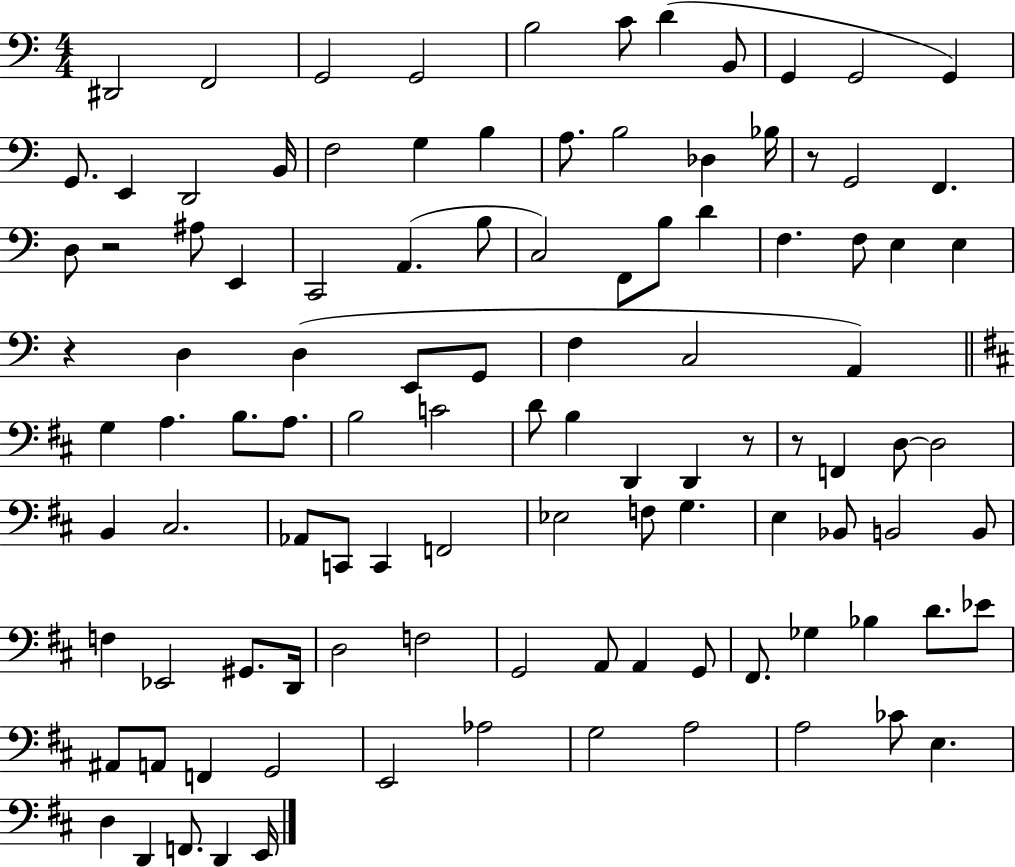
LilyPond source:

{
  \clef bass
  \numericTimeSignature
  \time 4/4
  \key c \major
  dis,2 f,2 | g,2 g,2 | b2 c'8 d'4( b,8 | g,4 g,2 g,4) | \break g,8. e,4 d,2 b,16 | f2 g4 b4 | a8. b2 des4 bes16 | r8 g,2 f,4. | \break d8 r2 ais8 e,4 | c,2 a,4.( b8 | c2) f,8 b8 d'4 | f4. f8 e4 e4 | \break r4 d4 d4( e,8 g,8 | f4 c2 a,4) | \bar "||" \break \key b \minor g4 a4. b8. a8. | b2 c'2 | d'8 b4 d,4 d,4 r8 | r8 f,4 d8~ d2 | \break b,4 cis2. | aes,8 c,8 c,4 f,2 | ees2 f8 g4. | e4 bes,8 b,2 b,8 | \break f4 ees,2 gis,8. d,16 | d2 f2 | g,2 a,8 a,4 g,8 | fis,8. ges4 bes4 d'8. ees'8 | \break ais,8 a,8 f,4 g,2 | e,2 aes2 | g2 a2 | a2 ces'8 e4. | \break d4 d,4 f,8. d,4 e,16 | \bar "|."
}